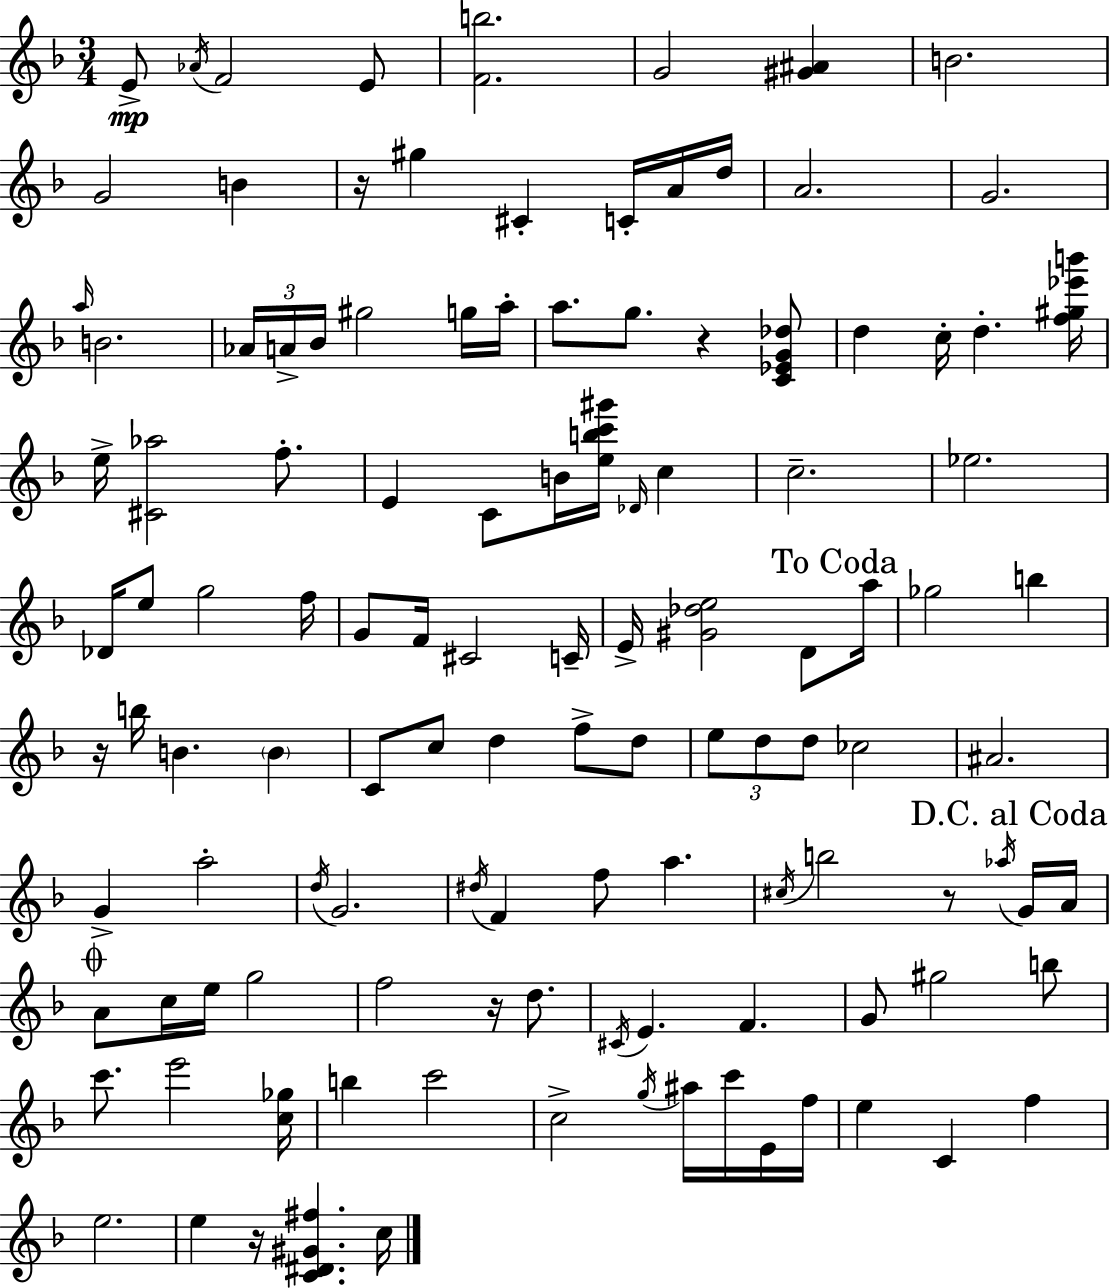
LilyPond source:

{
  \clef treble
  \numericTimeSignature
  \time 3/4
  \key d \minor
  e'8->\mp \acciaccatura { aes'16 } f'2 e'8 | <f' b''>2. | g'2 <gis' ais'>4 | b'2. | \break g'2 b'4 | r16 gis''4 cis'4-. c'16-. a'16 d''16 | a'2. | g'2. | \break \grace { a''16 } b'2. | \tuplet 3/2 { aes'16 a'16-> bes'16 } gis''2 g''16 a''16-. | a''8. g''8. r4 <c' ees' g' des''>8 | d''4 c''16-. d''4.-. <f'' gis'' ees''' b'''>16 | \break e''16-> <cis' aes''>2 f''8.-. | e'4 c'8 b'16 <e'' b'' c''' gis'''>16 \grace { des'16 } c''4 | c''2.-- | ees''2. | \break des'16 e''8 g''2 f''16 | g'8 f'16 cis'2 c'16-- | e'16-> <gis' des'' e''>2 d'8 a''16 | \once \override Score.RehearsalMark.break-visibility = #begin-of-line-invisible \once \override Score.RehearsalMark.self-alignment-X = #RIGHT \mark "To Coda" ges''2 b''4 | \break r16 b''16 b'4. \parenthesize b'4 | c'8 c''8 d''4 f''8-> d''8 | \tuplet 3/2 { e''8 d''8 d''8 } ces''2 | ais'2. | \break g'4-> a''2-. | \acciaccatura { d''16 } g'2. | \acciaccatura { dis''16 } f'4 f''8 a''4. | \acciaccatura { cis''16 } b''2 r8 \acciaccatura { aes''16 } g'16 a'16 | \break \once \override Score.RehearsalMark.break-visibility = #begin-of-line-invisible \once \override Score.RehearsalMark.self-alignment-X = #RIGHT \mark "D.C. al Coda" <>^\markup { \musicglyph "scripts.coda" } a'8 c''16 e''16 g''2 | f''2 r16 d''8. | \acciaccatura { cis'16 } e'4. f'4. | g'8 gis''2 b''8 | \break c'''8. e'''2 <c'' ges''>16 | b''4 c'''2 | c''2-> \acciaccatura { g''16 } ais''16 c'''16 e'16 f''16 | e''4 c'4 f''4 | \break e''2. | e''4 r16 <c' dis' gis' fis''>4. c''16 | \bar "|."
}